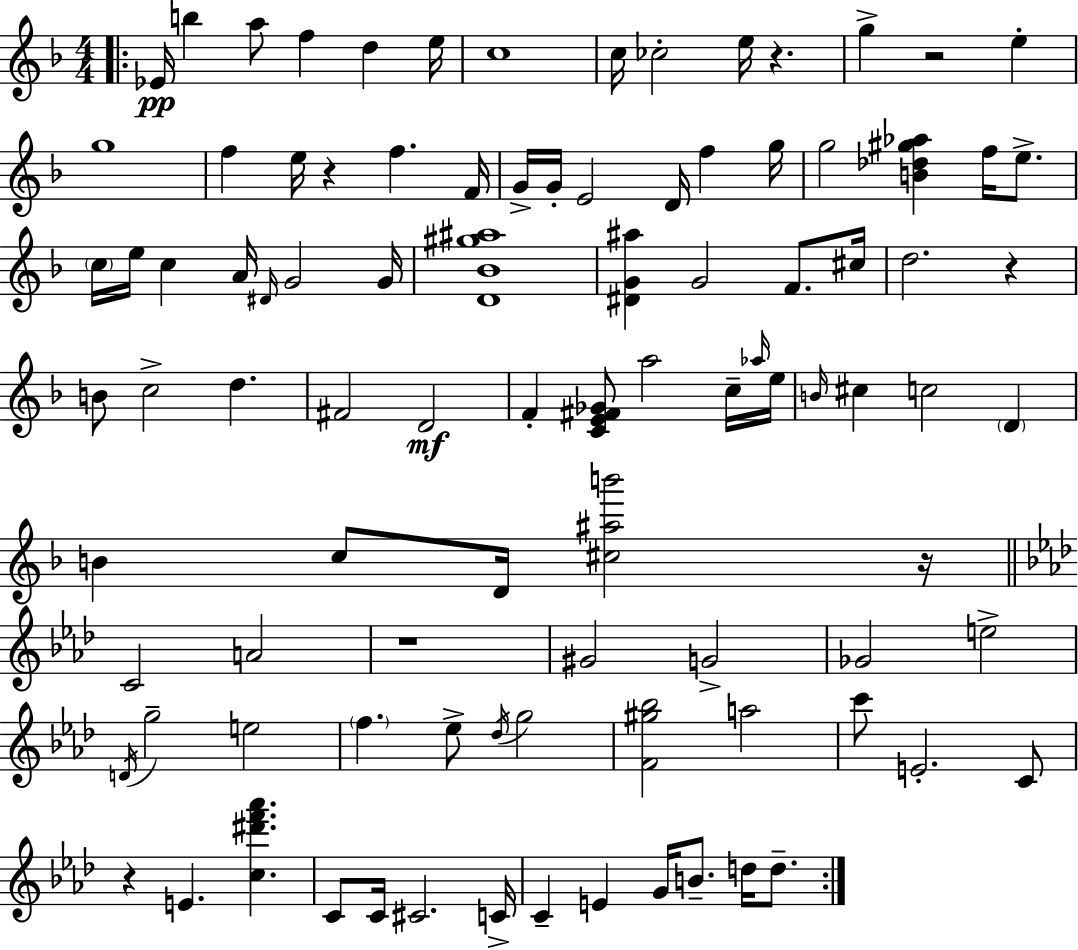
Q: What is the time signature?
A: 4/4